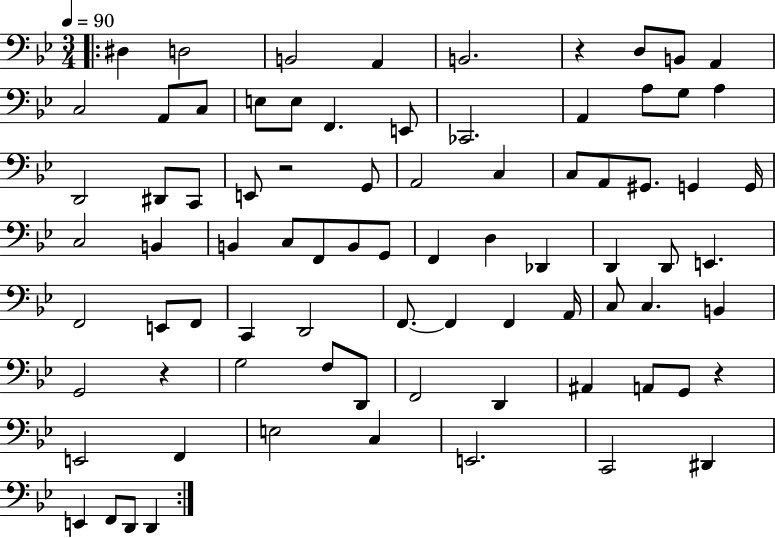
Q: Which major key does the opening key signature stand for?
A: Bb major